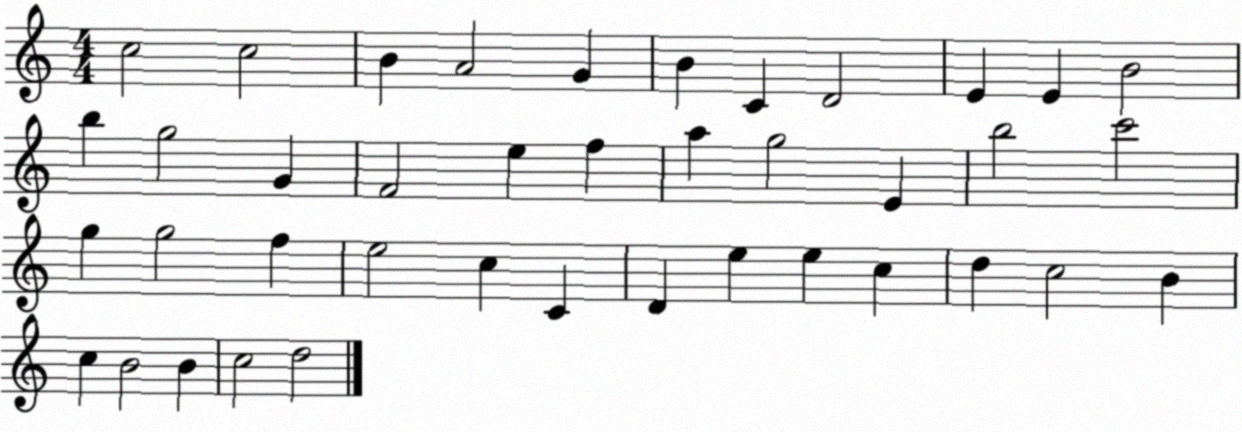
X:1
T:
M:4/4
L:1/8
K:C
c4 c4 | B2 A4 G2 | B2 C2 D4 | E2 E2 B4 |
b2 g4 G2 | F4 e2 f2 | a2 g4 E2 | b4 c'4 |
g2 g4 f2 | e4 c2 C2 | D2 e2 e2 c2 | d2 c4 B2 |
c2 B4 B2 | c4 d4 |]